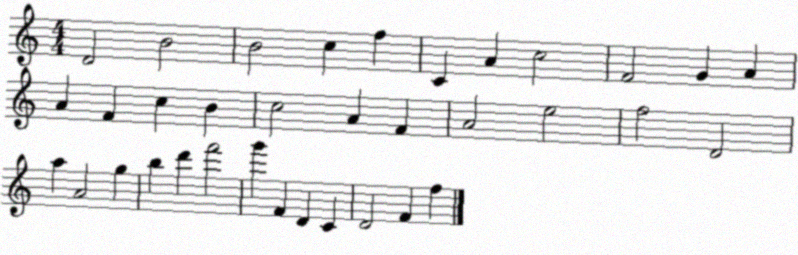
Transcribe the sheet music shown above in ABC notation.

X:1
T:
M:4/4
L:1/8
K:C
D4 B4 | B4 c2 f2 | C2 A2 c4 | F4 G2 A2 |
A2 F2 c2 B2 | c4 A2 F2 | A4 e4 | f4 D4 |
a2 A4 g2 | b2 d'2 f'4 | g'2 F2 D2 C2 | D4 F2 f2 |]